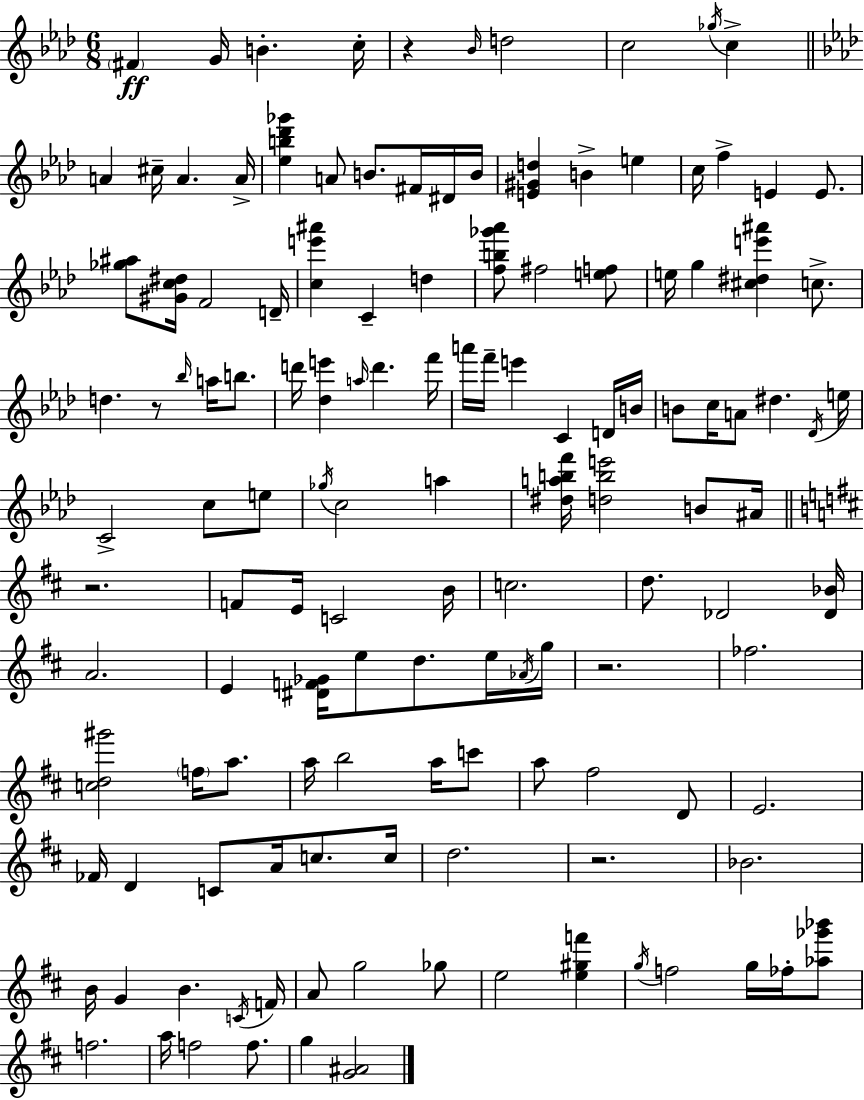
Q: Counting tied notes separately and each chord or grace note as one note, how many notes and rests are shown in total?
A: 133